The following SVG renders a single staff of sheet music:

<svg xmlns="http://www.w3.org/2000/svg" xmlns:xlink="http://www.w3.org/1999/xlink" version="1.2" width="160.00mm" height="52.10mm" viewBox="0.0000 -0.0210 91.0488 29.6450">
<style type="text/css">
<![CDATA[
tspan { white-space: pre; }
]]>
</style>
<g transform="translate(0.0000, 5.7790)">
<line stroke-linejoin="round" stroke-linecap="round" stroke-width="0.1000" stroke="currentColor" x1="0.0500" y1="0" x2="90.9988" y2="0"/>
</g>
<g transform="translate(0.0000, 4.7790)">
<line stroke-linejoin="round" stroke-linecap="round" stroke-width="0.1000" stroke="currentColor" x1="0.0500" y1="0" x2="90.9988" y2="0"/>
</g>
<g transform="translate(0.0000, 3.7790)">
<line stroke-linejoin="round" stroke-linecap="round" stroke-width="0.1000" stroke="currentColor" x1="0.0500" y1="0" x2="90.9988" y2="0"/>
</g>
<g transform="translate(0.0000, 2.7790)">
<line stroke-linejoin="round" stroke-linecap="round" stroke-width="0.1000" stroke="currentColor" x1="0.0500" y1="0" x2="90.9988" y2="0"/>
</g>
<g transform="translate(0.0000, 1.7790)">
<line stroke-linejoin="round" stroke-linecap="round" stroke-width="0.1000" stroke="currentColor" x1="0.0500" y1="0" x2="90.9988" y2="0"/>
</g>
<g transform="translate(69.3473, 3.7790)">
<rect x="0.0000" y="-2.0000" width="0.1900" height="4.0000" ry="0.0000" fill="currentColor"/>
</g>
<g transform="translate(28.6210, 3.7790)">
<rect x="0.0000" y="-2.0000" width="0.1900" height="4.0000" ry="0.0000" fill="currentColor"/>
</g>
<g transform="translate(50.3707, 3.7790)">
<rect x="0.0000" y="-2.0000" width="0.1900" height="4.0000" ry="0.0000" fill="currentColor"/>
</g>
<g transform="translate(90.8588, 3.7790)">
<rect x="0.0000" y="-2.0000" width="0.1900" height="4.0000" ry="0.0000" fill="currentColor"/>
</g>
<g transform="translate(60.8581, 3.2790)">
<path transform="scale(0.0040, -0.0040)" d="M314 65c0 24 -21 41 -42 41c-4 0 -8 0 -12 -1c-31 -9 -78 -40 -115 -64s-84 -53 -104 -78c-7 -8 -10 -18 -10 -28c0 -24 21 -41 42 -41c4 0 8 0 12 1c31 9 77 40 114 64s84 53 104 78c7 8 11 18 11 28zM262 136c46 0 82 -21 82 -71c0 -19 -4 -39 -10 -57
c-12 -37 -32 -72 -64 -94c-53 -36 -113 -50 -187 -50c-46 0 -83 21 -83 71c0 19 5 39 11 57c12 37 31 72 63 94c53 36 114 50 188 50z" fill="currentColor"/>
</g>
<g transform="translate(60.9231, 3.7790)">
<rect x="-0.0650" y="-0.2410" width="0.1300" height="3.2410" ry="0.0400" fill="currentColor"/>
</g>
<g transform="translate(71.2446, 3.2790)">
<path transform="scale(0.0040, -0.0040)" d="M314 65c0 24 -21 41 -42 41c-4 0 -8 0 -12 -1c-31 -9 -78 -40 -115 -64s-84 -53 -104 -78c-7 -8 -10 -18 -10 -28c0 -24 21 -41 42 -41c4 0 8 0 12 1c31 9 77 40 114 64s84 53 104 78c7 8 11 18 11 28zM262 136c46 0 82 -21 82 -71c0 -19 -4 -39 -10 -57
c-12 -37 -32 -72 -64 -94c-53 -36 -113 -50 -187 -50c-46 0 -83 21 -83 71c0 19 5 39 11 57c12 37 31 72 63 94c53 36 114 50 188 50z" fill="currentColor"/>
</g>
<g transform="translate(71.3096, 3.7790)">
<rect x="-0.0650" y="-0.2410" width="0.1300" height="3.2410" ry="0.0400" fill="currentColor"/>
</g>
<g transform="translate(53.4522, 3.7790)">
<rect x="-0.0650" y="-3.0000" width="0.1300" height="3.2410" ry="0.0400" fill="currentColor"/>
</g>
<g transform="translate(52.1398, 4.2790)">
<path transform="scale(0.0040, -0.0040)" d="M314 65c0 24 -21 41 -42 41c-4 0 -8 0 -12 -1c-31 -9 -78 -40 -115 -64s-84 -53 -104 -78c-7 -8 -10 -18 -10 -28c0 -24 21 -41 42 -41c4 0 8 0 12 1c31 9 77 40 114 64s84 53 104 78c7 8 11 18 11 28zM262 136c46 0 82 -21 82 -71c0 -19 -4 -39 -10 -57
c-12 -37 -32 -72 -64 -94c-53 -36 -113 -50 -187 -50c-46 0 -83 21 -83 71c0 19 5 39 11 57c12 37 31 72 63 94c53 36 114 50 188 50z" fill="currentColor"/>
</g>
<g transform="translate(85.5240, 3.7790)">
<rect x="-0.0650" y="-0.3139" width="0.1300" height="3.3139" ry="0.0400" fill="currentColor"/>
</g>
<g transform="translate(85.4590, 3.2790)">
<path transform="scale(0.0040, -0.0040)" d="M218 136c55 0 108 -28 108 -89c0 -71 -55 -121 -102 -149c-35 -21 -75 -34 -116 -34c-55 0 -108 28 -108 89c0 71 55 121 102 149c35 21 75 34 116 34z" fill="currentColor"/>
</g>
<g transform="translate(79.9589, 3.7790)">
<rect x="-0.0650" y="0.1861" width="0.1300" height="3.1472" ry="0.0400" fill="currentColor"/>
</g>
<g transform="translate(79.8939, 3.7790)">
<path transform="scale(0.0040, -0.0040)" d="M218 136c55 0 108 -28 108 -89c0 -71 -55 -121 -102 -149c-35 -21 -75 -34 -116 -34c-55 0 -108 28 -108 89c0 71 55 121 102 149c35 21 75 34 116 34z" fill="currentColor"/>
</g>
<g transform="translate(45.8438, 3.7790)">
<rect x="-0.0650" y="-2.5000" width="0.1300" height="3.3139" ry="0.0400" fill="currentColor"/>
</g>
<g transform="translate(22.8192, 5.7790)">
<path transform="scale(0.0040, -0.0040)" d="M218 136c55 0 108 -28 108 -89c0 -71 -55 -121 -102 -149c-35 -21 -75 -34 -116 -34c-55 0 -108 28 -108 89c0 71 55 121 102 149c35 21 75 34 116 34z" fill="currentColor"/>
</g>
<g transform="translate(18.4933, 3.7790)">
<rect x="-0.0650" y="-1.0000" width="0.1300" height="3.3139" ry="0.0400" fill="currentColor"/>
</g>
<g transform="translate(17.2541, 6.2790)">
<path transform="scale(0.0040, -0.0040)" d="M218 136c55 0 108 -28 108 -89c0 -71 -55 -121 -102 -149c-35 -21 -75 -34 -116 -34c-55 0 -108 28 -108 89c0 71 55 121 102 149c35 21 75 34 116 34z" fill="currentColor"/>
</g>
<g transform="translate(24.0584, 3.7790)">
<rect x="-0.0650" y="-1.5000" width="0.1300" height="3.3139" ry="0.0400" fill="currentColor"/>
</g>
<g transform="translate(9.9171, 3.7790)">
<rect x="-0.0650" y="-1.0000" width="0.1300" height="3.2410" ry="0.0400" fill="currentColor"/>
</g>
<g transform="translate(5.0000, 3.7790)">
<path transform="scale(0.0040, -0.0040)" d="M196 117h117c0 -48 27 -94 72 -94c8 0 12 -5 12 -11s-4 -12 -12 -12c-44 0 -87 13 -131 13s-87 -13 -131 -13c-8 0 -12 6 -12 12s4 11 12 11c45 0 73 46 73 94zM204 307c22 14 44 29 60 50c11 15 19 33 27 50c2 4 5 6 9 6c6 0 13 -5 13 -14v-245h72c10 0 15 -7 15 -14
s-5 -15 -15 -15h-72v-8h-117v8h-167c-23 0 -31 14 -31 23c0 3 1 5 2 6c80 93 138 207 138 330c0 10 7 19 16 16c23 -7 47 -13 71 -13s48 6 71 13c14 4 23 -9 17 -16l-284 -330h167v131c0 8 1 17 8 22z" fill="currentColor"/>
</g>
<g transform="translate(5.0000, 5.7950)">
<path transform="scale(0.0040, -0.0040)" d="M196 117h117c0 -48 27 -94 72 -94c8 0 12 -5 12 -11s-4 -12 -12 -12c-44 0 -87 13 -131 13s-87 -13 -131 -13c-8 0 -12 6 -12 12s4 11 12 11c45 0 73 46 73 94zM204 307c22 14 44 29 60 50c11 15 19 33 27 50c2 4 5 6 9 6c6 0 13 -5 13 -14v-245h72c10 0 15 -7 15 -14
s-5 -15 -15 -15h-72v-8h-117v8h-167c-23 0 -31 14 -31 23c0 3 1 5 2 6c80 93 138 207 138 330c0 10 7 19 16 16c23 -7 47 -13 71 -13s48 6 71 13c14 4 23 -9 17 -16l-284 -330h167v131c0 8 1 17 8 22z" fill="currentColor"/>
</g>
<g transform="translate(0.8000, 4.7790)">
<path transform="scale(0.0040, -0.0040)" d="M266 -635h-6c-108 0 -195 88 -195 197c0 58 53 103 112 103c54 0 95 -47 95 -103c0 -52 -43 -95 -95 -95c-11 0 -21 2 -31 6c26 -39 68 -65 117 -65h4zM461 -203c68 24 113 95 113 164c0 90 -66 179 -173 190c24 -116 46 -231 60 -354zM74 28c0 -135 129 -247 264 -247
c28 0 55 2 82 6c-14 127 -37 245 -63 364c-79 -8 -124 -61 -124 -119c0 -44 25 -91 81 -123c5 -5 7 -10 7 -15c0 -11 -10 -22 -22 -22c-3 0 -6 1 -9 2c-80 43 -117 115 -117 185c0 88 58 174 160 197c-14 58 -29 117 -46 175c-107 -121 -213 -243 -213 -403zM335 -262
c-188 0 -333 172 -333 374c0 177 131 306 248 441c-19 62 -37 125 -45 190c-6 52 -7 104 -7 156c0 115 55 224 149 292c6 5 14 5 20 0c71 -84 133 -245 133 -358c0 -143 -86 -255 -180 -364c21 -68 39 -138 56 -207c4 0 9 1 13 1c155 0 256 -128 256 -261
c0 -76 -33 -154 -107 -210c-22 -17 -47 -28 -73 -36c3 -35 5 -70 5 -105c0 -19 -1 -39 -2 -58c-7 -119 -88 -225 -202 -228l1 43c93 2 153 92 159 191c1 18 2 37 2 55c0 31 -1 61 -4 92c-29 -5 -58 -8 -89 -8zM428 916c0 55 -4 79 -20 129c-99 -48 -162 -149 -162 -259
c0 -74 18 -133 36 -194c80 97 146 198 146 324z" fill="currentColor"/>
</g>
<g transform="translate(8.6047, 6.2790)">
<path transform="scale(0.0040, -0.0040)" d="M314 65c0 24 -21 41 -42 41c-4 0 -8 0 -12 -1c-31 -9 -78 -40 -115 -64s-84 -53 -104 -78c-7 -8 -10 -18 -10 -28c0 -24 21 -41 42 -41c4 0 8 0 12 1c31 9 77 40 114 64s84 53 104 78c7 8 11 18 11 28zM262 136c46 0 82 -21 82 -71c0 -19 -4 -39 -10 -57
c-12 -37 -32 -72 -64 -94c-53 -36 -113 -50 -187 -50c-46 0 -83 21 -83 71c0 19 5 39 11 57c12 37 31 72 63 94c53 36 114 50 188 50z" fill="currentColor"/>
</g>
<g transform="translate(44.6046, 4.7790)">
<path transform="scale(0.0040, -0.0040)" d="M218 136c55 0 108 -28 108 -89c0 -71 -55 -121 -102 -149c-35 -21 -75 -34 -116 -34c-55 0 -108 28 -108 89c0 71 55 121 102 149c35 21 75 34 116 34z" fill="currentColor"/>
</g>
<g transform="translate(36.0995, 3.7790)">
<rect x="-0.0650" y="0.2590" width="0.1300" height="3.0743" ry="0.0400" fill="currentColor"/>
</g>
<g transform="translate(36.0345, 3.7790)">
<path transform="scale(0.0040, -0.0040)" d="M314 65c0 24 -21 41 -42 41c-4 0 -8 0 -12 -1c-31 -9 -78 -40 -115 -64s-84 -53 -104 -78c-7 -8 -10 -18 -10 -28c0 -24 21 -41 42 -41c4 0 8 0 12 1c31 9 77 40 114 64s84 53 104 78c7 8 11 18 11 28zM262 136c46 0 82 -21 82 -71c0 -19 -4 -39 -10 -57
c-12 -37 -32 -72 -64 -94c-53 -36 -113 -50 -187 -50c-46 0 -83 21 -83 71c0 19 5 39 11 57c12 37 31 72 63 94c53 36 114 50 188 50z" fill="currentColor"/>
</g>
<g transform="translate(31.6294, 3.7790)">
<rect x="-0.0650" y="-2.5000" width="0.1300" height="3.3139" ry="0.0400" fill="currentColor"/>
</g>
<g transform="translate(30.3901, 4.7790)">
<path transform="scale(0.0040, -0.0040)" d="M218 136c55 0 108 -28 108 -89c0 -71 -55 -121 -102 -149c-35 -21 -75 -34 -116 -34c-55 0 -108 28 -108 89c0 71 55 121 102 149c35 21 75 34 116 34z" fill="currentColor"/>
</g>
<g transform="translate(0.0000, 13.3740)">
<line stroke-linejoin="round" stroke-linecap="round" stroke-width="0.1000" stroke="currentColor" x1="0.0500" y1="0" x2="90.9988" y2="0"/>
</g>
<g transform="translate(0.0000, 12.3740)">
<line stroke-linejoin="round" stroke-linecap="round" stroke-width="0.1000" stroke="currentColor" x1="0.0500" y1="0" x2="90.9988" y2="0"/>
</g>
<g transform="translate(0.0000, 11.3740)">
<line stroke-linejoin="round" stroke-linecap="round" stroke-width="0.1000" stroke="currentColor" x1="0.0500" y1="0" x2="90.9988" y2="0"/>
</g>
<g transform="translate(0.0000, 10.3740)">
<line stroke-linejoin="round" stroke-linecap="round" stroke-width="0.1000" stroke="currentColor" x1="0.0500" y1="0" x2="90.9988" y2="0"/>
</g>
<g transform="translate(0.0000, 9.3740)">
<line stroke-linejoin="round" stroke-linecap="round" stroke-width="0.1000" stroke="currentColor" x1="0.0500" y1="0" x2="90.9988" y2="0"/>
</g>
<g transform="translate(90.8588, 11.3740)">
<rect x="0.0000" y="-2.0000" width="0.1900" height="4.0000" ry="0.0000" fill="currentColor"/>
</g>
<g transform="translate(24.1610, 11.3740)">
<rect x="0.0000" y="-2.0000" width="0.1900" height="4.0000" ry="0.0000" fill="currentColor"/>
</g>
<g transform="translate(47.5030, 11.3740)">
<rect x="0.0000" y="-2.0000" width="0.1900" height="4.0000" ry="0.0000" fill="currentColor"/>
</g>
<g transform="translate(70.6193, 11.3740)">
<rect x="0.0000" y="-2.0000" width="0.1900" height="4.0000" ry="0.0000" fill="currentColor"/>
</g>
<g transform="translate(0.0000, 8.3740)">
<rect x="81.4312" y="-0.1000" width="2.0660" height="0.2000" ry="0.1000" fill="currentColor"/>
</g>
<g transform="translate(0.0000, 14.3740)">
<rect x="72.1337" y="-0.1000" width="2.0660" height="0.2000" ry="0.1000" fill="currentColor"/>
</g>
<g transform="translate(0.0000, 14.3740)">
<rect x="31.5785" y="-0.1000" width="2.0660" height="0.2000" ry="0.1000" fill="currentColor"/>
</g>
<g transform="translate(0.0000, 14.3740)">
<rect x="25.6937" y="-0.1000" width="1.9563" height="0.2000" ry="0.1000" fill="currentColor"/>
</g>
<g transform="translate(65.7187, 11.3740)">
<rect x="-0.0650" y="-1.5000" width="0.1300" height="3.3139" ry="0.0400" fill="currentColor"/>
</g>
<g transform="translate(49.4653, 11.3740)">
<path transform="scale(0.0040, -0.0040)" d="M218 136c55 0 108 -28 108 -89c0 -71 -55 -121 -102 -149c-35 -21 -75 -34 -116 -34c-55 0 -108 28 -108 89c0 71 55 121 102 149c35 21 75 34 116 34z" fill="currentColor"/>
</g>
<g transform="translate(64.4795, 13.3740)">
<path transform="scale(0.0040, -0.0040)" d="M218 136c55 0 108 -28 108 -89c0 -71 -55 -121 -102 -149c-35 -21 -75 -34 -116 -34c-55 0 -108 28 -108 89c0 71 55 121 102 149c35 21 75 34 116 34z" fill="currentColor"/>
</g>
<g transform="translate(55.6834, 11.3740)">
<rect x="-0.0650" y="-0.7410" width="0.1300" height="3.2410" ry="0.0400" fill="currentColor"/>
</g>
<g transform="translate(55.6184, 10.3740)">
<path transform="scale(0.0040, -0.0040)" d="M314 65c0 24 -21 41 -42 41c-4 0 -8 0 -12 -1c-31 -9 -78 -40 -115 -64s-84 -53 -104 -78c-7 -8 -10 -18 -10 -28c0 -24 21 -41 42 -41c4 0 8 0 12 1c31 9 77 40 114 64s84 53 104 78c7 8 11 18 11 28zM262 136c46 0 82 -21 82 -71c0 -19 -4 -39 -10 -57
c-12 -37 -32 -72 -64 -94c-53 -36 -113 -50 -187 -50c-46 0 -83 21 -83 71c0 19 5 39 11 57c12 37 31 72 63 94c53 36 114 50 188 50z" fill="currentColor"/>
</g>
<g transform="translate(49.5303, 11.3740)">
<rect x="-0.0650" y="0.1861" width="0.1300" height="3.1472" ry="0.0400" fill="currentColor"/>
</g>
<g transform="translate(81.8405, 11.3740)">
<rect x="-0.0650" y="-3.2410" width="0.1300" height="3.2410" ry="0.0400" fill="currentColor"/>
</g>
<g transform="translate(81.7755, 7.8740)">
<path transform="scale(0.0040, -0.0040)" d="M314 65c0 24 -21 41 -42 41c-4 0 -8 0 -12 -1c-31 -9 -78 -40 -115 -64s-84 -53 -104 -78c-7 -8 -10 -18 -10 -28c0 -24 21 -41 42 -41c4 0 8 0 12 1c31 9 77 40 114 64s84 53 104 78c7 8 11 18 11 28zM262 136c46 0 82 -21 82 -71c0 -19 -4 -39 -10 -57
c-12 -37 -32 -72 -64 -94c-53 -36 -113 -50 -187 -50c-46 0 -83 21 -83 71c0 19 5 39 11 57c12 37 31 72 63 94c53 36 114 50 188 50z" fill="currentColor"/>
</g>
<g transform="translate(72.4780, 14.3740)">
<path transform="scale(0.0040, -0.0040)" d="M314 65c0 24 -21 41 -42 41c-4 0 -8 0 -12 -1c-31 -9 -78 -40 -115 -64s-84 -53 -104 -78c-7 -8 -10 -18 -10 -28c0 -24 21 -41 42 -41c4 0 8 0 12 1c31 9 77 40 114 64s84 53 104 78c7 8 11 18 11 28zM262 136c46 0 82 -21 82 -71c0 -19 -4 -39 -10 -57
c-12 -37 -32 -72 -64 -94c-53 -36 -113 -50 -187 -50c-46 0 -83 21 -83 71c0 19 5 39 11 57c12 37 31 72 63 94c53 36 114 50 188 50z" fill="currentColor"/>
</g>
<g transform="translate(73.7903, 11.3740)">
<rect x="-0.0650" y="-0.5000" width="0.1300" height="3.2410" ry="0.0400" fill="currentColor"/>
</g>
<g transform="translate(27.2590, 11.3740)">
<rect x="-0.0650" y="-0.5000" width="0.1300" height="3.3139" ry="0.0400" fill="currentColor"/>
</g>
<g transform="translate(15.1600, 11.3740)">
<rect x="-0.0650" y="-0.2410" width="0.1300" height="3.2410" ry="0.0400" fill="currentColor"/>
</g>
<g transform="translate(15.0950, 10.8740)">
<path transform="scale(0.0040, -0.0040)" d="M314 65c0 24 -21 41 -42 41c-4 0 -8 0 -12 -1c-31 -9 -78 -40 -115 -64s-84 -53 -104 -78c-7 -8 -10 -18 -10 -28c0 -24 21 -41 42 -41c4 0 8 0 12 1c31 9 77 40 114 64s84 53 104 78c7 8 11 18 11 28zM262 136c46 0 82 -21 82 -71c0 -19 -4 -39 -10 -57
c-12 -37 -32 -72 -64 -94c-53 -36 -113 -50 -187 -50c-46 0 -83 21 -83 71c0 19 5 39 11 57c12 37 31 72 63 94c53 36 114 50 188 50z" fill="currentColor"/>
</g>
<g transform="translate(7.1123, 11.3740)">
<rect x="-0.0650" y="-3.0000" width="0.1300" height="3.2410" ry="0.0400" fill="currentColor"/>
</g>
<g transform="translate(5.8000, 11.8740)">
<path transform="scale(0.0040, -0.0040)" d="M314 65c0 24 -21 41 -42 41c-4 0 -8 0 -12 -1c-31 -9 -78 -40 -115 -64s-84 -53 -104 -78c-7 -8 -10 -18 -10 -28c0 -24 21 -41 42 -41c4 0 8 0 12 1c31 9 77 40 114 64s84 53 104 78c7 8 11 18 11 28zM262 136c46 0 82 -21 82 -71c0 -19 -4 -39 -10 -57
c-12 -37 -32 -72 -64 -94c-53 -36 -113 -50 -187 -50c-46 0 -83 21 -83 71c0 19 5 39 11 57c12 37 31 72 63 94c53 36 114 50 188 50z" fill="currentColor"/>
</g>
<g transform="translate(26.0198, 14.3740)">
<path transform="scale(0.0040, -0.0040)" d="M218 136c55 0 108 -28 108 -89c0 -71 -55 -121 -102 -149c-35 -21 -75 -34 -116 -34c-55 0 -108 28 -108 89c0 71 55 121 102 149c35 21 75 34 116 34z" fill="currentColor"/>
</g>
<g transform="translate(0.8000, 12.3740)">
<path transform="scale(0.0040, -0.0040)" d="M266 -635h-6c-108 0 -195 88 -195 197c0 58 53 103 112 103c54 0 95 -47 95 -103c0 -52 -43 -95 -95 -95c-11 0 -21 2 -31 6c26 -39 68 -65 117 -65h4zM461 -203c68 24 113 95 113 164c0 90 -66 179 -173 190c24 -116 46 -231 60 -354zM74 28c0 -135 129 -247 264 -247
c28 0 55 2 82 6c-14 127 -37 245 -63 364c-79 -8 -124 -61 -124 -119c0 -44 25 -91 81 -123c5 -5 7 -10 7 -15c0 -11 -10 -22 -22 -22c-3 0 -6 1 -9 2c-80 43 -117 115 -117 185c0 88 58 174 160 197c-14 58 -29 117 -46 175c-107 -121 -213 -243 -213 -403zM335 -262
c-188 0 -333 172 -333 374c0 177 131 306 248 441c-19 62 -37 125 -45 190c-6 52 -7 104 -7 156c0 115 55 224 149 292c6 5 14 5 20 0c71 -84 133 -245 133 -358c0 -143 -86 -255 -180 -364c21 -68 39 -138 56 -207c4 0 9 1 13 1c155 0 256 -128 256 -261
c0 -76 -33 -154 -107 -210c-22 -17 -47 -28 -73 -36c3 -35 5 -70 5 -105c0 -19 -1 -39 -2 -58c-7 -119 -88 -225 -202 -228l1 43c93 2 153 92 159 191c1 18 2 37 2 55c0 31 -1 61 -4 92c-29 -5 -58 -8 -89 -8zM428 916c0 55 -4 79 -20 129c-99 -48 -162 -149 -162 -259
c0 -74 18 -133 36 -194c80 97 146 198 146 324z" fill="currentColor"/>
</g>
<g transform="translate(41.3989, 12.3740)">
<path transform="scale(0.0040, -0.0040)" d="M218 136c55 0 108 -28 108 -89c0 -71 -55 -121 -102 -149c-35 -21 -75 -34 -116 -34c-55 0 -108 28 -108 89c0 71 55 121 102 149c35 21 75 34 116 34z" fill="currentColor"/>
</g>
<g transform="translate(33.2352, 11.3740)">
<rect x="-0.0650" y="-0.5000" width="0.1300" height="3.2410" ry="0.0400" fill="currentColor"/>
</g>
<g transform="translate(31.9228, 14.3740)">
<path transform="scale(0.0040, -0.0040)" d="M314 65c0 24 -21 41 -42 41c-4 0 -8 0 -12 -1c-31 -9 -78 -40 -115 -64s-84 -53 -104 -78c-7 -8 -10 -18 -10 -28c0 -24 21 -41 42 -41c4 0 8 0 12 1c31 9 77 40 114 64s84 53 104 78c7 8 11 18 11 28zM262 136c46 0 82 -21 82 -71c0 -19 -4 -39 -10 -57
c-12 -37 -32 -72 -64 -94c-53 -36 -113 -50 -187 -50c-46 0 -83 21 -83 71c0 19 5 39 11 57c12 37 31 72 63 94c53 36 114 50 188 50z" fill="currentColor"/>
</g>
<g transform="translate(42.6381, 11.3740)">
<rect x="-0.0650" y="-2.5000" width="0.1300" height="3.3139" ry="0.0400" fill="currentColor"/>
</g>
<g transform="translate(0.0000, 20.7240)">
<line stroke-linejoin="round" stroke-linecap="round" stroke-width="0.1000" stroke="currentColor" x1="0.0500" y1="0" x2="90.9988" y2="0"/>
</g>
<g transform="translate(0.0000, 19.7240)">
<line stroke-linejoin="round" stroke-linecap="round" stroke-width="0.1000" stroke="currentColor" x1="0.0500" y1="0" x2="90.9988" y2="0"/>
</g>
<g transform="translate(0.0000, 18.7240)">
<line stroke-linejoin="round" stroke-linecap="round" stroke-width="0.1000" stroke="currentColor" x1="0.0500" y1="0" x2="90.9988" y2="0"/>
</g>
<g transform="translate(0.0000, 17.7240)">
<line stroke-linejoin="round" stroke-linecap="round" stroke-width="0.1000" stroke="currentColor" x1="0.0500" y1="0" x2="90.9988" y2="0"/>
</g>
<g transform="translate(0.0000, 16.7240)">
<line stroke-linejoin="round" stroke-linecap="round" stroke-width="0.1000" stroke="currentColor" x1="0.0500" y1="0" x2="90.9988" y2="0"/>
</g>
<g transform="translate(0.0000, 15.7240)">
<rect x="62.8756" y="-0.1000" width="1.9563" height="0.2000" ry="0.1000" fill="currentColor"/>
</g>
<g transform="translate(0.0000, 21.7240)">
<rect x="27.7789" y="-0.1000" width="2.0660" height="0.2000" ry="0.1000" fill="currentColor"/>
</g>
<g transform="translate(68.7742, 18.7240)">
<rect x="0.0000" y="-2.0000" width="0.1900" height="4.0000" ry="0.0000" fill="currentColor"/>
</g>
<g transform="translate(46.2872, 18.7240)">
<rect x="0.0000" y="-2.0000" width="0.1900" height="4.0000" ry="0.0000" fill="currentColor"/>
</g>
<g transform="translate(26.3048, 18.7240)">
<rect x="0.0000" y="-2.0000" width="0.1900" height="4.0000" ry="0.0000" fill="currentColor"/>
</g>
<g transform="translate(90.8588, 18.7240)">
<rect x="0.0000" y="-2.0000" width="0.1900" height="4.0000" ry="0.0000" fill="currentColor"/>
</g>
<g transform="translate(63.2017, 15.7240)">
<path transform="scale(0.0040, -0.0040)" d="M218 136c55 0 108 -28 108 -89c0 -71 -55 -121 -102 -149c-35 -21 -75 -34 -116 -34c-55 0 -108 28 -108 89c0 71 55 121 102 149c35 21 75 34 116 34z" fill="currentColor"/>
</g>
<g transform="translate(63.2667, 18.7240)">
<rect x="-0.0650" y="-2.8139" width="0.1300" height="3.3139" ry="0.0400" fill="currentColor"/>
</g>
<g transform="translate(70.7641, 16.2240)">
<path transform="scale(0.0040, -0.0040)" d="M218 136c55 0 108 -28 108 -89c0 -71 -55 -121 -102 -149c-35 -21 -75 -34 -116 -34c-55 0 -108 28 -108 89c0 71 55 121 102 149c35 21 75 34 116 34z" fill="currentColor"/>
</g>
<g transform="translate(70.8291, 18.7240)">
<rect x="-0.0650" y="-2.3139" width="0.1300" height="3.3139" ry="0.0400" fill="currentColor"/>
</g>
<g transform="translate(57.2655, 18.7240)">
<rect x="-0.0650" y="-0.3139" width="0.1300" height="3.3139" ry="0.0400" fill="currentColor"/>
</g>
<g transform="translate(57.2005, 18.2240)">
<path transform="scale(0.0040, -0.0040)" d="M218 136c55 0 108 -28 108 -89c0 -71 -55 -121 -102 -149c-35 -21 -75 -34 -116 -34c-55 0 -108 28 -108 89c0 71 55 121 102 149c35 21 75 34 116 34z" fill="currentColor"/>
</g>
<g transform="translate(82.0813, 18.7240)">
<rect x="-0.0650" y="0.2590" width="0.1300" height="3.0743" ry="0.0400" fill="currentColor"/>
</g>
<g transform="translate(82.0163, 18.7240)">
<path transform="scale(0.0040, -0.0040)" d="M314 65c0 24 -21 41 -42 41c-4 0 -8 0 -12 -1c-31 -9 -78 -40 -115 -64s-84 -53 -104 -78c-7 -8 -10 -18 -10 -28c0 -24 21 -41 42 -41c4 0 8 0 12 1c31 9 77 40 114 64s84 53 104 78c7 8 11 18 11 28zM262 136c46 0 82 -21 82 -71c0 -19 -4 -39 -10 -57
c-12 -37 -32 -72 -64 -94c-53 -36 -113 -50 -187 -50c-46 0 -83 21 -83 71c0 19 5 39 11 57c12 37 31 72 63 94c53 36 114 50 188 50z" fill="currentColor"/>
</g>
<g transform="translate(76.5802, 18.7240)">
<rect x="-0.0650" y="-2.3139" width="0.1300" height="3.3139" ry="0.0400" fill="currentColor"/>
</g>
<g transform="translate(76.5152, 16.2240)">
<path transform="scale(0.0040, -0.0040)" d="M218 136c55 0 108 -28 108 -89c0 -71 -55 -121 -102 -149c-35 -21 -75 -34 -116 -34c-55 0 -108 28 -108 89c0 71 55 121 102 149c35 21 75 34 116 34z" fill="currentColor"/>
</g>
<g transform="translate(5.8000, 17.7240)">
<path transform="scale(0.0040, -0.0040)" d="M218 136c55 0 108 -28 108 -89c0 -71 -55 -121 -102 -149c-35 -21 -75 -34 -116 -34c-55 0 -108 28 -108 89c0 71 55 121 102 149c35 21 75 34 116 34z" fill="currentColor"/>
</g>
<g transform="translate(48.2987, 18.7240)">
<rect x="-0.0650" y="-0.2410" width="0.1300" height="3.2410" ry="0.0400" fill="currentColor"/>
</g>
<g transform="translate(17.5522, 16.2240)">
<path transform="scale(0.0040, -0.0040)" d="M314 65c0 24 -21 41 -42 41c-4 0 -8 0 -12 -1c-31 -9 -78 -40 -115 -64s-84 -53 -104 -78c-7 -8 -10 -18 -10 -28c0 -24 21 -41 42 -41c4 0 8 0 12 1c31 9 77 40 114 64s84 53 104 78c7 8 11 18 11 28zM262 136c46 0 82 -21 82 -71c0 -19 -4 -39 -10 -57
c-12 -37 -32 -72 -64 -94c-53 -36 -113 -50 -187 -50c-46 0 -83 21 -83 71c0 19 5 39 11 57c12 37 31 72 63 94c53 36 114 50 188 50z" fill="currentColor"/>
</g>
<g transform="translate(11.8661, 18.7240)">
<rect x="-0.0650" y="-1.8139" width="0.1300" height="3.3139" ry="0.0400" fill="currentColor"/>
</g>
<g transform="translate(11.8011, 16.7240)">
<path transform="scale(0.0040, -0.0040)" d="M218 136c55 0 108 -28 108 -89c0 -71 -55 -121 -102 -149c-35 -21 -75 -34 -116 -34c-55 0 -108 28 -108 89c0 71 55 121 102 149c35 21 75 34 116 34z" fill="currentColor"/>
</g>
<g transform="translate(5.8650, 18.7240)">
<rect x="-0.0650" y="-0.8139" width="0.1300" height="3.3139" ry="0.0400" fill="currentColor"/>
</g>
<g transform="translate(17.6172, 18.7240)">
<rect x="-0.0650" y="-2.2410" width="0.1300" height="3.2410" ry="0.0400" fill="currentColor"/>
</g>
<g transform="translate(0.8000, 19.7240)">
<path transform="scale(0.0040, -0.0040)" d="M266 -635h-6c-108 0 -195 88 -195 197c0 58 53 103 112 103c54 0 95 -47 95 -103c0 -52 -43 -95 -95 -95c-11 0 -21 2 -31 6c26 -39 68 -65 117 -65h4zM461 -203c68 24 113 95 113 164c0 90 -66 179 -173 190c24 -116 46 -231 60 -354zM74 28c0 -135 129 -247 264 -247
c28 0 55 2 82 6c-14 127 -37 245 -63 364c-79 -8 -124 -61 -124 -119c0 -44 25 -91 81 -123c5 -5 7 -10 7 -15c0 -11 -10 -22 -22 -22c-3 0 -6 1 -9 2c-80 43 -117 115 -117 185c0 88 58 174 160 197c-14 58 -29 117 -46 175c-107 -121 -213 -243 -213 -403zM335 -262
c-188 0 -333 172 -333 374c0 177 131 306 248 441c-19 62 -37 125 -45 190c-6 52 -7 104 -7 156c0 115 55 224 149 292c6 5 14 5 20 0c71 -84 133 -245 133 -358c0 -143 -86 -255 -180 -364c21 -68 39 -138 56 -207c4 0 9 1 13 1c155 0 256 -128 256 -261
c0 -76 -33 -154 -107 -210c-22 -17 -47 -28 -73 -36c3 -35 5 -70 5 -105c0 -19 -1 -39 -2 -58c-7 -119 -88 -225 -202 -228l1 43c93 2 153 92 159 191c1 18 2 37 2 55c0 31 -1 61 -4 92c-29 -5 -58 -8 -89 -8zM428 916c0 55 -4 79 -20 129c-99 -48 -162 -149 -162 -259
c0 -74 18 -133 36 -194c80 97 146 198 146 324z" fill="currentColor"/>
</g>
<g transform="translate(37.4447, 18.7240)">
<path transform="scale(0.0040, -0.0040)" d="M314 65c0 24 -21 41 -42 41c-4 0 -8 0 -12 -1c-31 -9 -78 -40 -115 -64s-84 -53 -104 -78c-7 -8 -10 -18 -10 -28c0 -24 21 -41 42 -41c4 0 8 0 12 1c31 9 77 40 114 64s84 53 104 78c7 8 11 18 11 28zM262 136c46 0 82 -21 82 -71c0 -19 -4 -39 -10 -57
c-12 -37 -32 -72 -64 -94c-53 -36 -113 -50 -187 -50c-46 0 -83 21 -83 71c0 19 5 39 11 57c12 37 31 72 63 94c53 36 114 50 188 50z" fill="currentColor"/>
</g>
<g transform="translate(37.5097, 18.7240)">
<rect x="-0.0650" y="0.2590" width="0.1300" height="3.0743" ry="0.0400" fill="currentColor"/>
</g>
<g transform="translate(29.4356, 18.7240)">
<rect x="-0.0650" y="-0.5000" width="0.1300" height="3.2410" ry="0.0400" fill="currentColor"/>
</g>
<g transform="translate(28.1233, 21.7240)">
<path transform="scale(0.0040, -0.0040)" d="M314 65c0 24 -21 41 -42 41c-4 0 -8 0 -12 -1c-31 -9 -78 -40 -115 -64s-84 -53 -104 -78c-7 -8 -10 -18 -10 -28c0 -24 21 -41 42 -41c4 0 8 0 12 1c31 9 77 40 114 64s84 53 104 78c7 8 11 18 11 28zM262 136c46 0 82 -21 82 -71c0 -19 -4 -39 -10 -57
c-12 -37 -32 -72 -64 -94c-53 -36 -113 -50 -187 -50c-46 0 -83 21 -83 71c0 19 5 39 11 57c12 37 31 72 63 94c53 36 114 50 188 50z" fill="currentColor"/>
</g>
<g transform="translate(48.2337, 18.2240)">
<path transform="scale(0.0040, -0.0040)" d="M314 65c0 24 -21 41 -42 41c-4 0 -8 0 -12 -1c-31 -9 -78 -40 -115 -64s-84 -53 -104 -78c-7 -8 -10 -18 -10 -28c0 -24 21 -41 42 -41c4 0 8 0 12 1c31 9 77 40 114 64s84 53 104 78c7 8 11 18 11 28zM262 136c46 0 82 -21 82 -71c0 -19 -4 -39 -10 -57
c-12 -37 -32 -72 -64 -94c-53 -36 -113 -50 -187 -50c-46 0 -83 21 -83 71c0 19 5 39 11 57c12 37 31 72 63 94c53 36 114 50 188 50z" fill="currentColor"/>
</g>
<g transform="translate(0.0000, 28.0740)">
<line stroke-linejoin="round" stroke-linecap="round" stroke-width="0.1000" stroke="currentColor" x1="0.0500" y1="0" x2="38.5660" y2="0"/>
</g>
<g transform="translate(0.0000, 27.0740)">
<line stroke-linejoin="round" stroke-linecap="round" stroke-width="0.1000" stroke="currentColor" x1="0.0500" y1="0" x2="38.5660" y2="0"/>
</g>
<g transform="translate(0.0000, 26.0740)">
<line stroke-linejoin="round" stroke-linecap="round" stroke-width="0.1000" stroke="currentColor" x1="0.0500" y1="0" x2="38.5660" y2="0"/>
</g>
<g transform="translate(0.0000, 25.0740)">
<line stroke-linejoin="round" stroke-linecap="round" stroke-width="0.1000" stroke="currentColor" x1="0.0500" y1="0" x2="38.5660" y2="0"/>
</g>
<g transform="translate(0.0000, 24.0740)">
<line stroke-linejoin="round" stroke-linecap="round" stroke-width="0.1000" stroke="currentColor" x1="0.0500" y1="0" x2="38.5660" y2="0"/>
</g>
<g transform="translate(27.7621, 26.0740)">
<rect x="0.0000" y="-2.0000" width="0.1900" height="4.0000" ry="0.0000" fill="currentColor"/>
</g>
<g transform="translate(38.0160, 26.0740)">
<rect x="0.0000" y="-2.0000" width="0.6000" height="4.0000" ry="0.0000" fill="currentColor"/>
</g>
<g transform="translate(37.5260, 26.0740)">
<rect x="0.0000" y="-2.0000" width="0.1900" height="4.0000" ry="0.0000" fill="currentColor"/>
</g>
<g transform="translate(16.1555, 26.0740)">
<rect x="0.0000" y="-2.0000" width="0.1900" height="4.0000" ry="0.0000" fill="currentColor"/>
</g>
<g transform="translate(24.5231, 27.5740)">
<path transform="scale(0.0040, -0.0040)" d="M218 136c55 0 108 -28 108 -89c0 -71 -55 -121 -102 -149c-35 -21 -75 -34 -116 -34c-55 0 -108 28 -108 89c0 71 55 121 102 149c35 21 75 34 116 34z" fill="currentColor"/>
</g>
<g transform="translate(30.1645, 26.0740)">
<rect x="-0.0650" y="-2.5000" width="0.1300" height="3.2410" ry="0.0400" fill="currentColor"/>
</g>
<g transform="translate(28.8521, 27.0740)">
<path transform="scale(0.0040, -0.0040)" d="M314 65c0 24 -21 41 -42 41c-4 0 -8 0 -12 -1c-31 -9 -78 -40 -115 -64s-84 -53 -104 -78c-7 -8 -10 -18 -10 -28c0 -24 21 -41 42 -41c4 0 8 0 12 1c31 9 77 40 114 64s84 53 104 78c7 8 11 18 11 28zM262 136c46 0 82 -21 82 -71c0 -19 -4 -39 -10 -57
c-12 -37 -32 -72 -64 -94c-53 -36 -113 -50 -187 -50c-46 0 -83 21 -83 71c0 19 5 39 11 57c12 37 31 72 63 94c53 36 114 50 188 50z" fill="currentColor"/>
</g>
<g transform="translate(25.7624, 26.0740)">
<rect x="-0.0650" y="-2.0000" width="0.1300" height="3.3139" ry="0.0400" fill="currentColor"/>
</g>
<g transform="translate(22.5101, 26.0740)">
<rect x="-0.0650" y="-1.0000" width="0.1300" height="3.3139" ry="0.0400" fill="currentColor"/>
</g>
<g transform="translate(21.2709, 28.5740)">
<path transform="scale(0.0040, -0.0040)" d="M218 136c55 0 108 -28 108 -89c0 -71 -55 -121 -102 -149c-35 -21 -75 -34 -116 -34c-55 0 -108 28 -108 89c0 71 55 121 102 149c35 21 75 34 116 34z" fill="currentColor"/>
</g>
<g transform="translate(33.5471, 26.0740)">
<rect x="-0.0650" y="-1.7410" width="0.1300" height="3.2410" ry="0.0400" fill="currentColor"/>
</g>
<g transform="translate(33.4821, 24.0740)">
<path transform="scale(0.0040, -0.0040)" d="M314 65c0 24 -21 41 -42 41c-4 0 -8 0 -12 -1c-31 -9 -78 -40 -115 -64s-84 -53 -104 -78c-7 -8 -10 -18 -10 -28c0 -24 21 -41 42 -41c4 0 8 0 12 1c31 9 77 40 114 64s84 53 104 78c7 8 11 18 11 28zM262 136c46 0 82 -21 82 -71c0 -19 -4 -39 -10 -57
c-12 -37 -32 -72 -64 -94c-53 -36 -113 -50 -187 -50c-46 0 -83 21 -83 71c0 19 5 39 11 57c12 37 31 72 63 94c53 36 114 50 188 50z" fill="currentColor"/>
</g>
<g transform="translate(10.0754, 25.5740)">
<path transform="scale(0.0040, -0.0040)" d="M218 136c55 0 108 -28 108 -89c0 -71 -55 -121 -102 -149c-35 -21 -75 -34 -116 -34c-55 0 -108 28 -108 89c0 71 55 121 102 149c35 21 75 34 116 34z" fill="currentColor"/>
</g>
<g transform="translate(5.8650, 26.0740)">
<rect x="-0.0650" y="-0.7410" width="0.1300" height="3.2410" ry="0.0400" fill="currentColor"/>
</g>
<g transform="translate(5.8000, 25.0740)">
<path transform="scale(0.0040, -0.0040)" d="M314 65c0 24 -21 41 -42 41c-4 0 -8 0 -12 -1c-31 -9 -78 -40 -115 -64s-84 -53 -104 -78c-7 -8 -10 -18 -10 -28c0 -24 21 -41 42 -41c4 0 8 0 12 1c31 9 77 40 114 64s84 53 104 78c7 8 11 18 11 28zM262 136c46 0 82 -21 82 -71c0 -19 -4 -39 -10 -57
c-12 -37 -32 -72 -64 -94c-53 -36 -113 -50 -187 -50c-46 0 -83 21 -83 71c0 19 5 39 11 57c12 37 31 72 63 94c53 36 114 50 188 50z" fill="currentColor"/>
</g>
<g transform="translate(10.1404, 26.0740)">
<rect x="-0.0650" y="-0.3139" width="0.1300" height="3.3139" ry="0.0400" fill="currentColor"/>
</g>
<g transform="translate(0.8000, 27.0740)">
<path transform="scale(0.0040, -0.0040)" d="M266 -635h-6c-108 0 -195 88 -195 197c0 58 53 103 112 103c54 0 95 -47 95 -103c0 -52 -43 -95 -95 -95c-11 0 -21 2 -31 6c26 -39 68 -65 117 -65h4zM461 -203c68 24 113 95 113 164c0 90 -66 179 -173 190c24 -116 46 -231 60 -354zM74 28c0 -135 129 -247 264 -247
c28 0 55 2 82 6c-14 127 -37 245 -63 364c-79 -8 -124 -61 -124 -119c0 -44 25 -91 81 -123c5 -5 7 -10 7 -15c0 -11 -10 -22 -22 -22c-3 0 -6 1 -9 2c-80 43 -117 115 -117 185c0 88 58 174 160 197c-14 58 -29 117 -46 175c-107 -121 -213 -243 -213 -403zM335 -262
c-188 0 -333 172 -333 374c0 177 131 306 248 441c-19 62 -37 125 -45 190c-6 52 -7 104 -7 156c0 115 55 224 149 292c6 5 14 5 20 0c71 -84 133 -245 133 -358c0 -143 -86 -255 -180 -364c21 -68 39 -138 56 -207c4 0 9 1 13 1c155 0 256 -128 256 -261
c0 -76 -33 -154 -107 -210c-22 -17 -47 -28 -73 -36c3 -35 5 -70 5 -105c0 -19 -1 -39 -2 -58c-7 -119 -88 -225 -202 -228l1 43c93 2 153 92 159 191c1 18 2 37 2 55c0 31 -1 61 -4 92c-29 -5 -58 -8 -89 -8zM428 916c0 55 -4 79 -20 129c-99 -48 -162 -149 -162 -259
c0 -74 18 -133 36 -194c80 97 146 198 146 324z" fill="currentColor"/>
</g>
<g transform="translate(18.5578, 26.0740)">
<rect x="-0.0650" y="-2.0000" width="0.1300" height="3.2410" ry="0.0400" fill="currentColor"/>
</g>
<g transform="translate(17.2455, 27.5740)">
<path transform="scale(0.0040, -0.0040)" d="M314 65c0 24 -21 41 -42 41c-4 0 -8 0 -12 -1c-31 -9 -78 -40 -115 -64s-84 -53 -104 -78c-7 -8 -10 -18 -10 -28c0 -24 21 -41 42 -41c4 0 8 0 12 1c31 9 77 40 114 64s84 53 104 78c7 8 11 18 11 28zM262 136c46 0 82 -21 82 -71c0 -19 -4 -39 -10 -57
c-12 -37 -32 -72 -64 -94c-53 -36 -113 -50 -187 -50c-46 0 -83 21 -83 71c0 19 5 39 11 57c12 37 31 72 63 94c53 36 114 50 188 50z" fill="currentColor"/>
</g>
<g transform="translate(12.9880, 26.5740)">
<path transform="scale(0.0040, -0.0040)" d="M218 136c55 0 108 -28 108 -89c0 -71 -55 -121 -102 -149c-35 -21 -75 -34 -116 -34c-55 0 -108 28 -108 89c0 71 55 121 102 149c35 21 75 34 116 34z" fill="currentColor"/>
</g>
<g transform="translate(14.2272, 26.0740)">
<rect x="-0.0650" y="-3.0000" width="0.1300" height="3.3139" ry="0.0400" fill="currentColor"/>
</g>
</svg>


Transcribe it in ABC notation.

X:1
T:
M:4/4
L:1/8
K:C
D4 D2 E2 | G2 B4 G2 | A4 c4 | c4 B2 c2 |
A4 c4 | C2 C4 G2 | B2 d4 E2 | C4 b4 |
d2 f2 g4 | C4 B4 | c4 c2 a2 | g2 g2 B4 |
d4 c2 A2 | F4 D2 F2 | G4 f4 |]